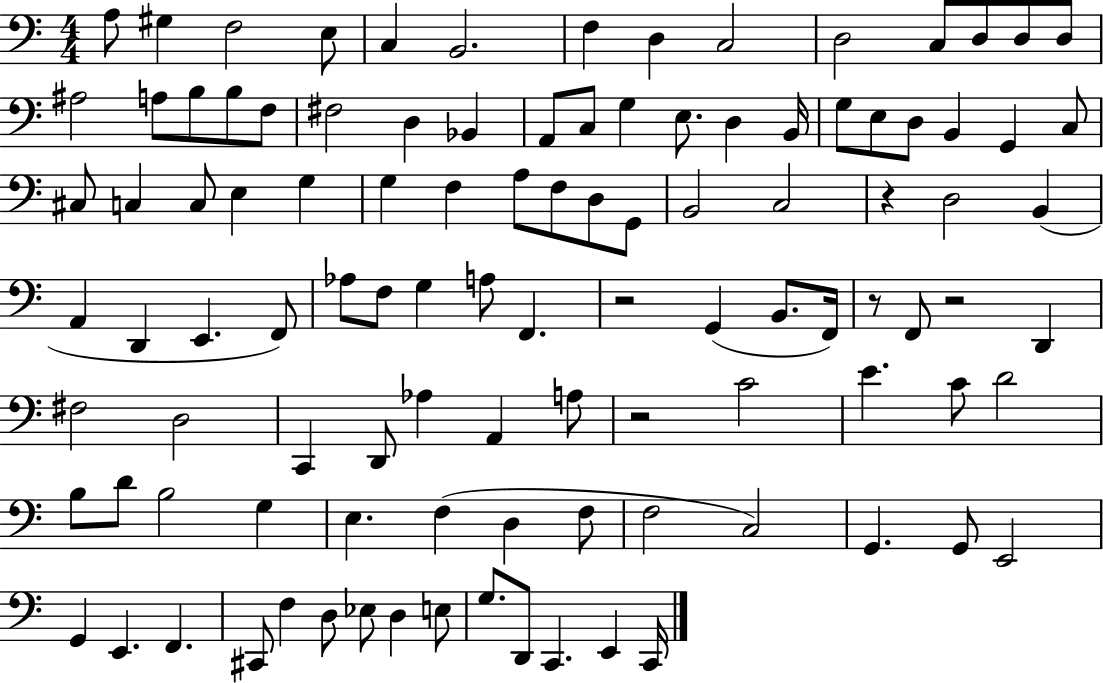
{
  \clef bass
  \numericTimeSignature
  \time 4/4
  \key c \major
  a8 gis4 f2 e8 | c4 b,2. | f4 d4 c2 | d2 c8 d8 d8 d8 | \break ais2 a8 b8 b8 f8 | fis2 d4 bes,4 | a,8 c8 g4 e8. d4 b,16 | g8 e8 d8 b,4 g,4 c8 | \break cis8 c4 c8 e4 g4 | g4 f4 a8 f8 d8 g,8 | b,2 c2 | r4 d2 b,4( | \break a,4 d,4 e,4. f,8) | aes8 f8 g4 a8 f,4. | r2 g,4( b,8. f,16) | r8 f,8 r2 d,4 | \break fis2 d2 | c,4 d,8 aes4 a,4 a8 | r2 c'2 | e'4. c'8 d'2 | \break b8 d'8 b2 g4 | e4. f4( d4 f8 | f2 c2) | g,4. g,8 e,2 | \break g,4 e,4. f,4. | cis,8 f4 d8 ees8 d4 e8 | g8. d,8 c,4. e,4 c,16 | \bar "|."
}